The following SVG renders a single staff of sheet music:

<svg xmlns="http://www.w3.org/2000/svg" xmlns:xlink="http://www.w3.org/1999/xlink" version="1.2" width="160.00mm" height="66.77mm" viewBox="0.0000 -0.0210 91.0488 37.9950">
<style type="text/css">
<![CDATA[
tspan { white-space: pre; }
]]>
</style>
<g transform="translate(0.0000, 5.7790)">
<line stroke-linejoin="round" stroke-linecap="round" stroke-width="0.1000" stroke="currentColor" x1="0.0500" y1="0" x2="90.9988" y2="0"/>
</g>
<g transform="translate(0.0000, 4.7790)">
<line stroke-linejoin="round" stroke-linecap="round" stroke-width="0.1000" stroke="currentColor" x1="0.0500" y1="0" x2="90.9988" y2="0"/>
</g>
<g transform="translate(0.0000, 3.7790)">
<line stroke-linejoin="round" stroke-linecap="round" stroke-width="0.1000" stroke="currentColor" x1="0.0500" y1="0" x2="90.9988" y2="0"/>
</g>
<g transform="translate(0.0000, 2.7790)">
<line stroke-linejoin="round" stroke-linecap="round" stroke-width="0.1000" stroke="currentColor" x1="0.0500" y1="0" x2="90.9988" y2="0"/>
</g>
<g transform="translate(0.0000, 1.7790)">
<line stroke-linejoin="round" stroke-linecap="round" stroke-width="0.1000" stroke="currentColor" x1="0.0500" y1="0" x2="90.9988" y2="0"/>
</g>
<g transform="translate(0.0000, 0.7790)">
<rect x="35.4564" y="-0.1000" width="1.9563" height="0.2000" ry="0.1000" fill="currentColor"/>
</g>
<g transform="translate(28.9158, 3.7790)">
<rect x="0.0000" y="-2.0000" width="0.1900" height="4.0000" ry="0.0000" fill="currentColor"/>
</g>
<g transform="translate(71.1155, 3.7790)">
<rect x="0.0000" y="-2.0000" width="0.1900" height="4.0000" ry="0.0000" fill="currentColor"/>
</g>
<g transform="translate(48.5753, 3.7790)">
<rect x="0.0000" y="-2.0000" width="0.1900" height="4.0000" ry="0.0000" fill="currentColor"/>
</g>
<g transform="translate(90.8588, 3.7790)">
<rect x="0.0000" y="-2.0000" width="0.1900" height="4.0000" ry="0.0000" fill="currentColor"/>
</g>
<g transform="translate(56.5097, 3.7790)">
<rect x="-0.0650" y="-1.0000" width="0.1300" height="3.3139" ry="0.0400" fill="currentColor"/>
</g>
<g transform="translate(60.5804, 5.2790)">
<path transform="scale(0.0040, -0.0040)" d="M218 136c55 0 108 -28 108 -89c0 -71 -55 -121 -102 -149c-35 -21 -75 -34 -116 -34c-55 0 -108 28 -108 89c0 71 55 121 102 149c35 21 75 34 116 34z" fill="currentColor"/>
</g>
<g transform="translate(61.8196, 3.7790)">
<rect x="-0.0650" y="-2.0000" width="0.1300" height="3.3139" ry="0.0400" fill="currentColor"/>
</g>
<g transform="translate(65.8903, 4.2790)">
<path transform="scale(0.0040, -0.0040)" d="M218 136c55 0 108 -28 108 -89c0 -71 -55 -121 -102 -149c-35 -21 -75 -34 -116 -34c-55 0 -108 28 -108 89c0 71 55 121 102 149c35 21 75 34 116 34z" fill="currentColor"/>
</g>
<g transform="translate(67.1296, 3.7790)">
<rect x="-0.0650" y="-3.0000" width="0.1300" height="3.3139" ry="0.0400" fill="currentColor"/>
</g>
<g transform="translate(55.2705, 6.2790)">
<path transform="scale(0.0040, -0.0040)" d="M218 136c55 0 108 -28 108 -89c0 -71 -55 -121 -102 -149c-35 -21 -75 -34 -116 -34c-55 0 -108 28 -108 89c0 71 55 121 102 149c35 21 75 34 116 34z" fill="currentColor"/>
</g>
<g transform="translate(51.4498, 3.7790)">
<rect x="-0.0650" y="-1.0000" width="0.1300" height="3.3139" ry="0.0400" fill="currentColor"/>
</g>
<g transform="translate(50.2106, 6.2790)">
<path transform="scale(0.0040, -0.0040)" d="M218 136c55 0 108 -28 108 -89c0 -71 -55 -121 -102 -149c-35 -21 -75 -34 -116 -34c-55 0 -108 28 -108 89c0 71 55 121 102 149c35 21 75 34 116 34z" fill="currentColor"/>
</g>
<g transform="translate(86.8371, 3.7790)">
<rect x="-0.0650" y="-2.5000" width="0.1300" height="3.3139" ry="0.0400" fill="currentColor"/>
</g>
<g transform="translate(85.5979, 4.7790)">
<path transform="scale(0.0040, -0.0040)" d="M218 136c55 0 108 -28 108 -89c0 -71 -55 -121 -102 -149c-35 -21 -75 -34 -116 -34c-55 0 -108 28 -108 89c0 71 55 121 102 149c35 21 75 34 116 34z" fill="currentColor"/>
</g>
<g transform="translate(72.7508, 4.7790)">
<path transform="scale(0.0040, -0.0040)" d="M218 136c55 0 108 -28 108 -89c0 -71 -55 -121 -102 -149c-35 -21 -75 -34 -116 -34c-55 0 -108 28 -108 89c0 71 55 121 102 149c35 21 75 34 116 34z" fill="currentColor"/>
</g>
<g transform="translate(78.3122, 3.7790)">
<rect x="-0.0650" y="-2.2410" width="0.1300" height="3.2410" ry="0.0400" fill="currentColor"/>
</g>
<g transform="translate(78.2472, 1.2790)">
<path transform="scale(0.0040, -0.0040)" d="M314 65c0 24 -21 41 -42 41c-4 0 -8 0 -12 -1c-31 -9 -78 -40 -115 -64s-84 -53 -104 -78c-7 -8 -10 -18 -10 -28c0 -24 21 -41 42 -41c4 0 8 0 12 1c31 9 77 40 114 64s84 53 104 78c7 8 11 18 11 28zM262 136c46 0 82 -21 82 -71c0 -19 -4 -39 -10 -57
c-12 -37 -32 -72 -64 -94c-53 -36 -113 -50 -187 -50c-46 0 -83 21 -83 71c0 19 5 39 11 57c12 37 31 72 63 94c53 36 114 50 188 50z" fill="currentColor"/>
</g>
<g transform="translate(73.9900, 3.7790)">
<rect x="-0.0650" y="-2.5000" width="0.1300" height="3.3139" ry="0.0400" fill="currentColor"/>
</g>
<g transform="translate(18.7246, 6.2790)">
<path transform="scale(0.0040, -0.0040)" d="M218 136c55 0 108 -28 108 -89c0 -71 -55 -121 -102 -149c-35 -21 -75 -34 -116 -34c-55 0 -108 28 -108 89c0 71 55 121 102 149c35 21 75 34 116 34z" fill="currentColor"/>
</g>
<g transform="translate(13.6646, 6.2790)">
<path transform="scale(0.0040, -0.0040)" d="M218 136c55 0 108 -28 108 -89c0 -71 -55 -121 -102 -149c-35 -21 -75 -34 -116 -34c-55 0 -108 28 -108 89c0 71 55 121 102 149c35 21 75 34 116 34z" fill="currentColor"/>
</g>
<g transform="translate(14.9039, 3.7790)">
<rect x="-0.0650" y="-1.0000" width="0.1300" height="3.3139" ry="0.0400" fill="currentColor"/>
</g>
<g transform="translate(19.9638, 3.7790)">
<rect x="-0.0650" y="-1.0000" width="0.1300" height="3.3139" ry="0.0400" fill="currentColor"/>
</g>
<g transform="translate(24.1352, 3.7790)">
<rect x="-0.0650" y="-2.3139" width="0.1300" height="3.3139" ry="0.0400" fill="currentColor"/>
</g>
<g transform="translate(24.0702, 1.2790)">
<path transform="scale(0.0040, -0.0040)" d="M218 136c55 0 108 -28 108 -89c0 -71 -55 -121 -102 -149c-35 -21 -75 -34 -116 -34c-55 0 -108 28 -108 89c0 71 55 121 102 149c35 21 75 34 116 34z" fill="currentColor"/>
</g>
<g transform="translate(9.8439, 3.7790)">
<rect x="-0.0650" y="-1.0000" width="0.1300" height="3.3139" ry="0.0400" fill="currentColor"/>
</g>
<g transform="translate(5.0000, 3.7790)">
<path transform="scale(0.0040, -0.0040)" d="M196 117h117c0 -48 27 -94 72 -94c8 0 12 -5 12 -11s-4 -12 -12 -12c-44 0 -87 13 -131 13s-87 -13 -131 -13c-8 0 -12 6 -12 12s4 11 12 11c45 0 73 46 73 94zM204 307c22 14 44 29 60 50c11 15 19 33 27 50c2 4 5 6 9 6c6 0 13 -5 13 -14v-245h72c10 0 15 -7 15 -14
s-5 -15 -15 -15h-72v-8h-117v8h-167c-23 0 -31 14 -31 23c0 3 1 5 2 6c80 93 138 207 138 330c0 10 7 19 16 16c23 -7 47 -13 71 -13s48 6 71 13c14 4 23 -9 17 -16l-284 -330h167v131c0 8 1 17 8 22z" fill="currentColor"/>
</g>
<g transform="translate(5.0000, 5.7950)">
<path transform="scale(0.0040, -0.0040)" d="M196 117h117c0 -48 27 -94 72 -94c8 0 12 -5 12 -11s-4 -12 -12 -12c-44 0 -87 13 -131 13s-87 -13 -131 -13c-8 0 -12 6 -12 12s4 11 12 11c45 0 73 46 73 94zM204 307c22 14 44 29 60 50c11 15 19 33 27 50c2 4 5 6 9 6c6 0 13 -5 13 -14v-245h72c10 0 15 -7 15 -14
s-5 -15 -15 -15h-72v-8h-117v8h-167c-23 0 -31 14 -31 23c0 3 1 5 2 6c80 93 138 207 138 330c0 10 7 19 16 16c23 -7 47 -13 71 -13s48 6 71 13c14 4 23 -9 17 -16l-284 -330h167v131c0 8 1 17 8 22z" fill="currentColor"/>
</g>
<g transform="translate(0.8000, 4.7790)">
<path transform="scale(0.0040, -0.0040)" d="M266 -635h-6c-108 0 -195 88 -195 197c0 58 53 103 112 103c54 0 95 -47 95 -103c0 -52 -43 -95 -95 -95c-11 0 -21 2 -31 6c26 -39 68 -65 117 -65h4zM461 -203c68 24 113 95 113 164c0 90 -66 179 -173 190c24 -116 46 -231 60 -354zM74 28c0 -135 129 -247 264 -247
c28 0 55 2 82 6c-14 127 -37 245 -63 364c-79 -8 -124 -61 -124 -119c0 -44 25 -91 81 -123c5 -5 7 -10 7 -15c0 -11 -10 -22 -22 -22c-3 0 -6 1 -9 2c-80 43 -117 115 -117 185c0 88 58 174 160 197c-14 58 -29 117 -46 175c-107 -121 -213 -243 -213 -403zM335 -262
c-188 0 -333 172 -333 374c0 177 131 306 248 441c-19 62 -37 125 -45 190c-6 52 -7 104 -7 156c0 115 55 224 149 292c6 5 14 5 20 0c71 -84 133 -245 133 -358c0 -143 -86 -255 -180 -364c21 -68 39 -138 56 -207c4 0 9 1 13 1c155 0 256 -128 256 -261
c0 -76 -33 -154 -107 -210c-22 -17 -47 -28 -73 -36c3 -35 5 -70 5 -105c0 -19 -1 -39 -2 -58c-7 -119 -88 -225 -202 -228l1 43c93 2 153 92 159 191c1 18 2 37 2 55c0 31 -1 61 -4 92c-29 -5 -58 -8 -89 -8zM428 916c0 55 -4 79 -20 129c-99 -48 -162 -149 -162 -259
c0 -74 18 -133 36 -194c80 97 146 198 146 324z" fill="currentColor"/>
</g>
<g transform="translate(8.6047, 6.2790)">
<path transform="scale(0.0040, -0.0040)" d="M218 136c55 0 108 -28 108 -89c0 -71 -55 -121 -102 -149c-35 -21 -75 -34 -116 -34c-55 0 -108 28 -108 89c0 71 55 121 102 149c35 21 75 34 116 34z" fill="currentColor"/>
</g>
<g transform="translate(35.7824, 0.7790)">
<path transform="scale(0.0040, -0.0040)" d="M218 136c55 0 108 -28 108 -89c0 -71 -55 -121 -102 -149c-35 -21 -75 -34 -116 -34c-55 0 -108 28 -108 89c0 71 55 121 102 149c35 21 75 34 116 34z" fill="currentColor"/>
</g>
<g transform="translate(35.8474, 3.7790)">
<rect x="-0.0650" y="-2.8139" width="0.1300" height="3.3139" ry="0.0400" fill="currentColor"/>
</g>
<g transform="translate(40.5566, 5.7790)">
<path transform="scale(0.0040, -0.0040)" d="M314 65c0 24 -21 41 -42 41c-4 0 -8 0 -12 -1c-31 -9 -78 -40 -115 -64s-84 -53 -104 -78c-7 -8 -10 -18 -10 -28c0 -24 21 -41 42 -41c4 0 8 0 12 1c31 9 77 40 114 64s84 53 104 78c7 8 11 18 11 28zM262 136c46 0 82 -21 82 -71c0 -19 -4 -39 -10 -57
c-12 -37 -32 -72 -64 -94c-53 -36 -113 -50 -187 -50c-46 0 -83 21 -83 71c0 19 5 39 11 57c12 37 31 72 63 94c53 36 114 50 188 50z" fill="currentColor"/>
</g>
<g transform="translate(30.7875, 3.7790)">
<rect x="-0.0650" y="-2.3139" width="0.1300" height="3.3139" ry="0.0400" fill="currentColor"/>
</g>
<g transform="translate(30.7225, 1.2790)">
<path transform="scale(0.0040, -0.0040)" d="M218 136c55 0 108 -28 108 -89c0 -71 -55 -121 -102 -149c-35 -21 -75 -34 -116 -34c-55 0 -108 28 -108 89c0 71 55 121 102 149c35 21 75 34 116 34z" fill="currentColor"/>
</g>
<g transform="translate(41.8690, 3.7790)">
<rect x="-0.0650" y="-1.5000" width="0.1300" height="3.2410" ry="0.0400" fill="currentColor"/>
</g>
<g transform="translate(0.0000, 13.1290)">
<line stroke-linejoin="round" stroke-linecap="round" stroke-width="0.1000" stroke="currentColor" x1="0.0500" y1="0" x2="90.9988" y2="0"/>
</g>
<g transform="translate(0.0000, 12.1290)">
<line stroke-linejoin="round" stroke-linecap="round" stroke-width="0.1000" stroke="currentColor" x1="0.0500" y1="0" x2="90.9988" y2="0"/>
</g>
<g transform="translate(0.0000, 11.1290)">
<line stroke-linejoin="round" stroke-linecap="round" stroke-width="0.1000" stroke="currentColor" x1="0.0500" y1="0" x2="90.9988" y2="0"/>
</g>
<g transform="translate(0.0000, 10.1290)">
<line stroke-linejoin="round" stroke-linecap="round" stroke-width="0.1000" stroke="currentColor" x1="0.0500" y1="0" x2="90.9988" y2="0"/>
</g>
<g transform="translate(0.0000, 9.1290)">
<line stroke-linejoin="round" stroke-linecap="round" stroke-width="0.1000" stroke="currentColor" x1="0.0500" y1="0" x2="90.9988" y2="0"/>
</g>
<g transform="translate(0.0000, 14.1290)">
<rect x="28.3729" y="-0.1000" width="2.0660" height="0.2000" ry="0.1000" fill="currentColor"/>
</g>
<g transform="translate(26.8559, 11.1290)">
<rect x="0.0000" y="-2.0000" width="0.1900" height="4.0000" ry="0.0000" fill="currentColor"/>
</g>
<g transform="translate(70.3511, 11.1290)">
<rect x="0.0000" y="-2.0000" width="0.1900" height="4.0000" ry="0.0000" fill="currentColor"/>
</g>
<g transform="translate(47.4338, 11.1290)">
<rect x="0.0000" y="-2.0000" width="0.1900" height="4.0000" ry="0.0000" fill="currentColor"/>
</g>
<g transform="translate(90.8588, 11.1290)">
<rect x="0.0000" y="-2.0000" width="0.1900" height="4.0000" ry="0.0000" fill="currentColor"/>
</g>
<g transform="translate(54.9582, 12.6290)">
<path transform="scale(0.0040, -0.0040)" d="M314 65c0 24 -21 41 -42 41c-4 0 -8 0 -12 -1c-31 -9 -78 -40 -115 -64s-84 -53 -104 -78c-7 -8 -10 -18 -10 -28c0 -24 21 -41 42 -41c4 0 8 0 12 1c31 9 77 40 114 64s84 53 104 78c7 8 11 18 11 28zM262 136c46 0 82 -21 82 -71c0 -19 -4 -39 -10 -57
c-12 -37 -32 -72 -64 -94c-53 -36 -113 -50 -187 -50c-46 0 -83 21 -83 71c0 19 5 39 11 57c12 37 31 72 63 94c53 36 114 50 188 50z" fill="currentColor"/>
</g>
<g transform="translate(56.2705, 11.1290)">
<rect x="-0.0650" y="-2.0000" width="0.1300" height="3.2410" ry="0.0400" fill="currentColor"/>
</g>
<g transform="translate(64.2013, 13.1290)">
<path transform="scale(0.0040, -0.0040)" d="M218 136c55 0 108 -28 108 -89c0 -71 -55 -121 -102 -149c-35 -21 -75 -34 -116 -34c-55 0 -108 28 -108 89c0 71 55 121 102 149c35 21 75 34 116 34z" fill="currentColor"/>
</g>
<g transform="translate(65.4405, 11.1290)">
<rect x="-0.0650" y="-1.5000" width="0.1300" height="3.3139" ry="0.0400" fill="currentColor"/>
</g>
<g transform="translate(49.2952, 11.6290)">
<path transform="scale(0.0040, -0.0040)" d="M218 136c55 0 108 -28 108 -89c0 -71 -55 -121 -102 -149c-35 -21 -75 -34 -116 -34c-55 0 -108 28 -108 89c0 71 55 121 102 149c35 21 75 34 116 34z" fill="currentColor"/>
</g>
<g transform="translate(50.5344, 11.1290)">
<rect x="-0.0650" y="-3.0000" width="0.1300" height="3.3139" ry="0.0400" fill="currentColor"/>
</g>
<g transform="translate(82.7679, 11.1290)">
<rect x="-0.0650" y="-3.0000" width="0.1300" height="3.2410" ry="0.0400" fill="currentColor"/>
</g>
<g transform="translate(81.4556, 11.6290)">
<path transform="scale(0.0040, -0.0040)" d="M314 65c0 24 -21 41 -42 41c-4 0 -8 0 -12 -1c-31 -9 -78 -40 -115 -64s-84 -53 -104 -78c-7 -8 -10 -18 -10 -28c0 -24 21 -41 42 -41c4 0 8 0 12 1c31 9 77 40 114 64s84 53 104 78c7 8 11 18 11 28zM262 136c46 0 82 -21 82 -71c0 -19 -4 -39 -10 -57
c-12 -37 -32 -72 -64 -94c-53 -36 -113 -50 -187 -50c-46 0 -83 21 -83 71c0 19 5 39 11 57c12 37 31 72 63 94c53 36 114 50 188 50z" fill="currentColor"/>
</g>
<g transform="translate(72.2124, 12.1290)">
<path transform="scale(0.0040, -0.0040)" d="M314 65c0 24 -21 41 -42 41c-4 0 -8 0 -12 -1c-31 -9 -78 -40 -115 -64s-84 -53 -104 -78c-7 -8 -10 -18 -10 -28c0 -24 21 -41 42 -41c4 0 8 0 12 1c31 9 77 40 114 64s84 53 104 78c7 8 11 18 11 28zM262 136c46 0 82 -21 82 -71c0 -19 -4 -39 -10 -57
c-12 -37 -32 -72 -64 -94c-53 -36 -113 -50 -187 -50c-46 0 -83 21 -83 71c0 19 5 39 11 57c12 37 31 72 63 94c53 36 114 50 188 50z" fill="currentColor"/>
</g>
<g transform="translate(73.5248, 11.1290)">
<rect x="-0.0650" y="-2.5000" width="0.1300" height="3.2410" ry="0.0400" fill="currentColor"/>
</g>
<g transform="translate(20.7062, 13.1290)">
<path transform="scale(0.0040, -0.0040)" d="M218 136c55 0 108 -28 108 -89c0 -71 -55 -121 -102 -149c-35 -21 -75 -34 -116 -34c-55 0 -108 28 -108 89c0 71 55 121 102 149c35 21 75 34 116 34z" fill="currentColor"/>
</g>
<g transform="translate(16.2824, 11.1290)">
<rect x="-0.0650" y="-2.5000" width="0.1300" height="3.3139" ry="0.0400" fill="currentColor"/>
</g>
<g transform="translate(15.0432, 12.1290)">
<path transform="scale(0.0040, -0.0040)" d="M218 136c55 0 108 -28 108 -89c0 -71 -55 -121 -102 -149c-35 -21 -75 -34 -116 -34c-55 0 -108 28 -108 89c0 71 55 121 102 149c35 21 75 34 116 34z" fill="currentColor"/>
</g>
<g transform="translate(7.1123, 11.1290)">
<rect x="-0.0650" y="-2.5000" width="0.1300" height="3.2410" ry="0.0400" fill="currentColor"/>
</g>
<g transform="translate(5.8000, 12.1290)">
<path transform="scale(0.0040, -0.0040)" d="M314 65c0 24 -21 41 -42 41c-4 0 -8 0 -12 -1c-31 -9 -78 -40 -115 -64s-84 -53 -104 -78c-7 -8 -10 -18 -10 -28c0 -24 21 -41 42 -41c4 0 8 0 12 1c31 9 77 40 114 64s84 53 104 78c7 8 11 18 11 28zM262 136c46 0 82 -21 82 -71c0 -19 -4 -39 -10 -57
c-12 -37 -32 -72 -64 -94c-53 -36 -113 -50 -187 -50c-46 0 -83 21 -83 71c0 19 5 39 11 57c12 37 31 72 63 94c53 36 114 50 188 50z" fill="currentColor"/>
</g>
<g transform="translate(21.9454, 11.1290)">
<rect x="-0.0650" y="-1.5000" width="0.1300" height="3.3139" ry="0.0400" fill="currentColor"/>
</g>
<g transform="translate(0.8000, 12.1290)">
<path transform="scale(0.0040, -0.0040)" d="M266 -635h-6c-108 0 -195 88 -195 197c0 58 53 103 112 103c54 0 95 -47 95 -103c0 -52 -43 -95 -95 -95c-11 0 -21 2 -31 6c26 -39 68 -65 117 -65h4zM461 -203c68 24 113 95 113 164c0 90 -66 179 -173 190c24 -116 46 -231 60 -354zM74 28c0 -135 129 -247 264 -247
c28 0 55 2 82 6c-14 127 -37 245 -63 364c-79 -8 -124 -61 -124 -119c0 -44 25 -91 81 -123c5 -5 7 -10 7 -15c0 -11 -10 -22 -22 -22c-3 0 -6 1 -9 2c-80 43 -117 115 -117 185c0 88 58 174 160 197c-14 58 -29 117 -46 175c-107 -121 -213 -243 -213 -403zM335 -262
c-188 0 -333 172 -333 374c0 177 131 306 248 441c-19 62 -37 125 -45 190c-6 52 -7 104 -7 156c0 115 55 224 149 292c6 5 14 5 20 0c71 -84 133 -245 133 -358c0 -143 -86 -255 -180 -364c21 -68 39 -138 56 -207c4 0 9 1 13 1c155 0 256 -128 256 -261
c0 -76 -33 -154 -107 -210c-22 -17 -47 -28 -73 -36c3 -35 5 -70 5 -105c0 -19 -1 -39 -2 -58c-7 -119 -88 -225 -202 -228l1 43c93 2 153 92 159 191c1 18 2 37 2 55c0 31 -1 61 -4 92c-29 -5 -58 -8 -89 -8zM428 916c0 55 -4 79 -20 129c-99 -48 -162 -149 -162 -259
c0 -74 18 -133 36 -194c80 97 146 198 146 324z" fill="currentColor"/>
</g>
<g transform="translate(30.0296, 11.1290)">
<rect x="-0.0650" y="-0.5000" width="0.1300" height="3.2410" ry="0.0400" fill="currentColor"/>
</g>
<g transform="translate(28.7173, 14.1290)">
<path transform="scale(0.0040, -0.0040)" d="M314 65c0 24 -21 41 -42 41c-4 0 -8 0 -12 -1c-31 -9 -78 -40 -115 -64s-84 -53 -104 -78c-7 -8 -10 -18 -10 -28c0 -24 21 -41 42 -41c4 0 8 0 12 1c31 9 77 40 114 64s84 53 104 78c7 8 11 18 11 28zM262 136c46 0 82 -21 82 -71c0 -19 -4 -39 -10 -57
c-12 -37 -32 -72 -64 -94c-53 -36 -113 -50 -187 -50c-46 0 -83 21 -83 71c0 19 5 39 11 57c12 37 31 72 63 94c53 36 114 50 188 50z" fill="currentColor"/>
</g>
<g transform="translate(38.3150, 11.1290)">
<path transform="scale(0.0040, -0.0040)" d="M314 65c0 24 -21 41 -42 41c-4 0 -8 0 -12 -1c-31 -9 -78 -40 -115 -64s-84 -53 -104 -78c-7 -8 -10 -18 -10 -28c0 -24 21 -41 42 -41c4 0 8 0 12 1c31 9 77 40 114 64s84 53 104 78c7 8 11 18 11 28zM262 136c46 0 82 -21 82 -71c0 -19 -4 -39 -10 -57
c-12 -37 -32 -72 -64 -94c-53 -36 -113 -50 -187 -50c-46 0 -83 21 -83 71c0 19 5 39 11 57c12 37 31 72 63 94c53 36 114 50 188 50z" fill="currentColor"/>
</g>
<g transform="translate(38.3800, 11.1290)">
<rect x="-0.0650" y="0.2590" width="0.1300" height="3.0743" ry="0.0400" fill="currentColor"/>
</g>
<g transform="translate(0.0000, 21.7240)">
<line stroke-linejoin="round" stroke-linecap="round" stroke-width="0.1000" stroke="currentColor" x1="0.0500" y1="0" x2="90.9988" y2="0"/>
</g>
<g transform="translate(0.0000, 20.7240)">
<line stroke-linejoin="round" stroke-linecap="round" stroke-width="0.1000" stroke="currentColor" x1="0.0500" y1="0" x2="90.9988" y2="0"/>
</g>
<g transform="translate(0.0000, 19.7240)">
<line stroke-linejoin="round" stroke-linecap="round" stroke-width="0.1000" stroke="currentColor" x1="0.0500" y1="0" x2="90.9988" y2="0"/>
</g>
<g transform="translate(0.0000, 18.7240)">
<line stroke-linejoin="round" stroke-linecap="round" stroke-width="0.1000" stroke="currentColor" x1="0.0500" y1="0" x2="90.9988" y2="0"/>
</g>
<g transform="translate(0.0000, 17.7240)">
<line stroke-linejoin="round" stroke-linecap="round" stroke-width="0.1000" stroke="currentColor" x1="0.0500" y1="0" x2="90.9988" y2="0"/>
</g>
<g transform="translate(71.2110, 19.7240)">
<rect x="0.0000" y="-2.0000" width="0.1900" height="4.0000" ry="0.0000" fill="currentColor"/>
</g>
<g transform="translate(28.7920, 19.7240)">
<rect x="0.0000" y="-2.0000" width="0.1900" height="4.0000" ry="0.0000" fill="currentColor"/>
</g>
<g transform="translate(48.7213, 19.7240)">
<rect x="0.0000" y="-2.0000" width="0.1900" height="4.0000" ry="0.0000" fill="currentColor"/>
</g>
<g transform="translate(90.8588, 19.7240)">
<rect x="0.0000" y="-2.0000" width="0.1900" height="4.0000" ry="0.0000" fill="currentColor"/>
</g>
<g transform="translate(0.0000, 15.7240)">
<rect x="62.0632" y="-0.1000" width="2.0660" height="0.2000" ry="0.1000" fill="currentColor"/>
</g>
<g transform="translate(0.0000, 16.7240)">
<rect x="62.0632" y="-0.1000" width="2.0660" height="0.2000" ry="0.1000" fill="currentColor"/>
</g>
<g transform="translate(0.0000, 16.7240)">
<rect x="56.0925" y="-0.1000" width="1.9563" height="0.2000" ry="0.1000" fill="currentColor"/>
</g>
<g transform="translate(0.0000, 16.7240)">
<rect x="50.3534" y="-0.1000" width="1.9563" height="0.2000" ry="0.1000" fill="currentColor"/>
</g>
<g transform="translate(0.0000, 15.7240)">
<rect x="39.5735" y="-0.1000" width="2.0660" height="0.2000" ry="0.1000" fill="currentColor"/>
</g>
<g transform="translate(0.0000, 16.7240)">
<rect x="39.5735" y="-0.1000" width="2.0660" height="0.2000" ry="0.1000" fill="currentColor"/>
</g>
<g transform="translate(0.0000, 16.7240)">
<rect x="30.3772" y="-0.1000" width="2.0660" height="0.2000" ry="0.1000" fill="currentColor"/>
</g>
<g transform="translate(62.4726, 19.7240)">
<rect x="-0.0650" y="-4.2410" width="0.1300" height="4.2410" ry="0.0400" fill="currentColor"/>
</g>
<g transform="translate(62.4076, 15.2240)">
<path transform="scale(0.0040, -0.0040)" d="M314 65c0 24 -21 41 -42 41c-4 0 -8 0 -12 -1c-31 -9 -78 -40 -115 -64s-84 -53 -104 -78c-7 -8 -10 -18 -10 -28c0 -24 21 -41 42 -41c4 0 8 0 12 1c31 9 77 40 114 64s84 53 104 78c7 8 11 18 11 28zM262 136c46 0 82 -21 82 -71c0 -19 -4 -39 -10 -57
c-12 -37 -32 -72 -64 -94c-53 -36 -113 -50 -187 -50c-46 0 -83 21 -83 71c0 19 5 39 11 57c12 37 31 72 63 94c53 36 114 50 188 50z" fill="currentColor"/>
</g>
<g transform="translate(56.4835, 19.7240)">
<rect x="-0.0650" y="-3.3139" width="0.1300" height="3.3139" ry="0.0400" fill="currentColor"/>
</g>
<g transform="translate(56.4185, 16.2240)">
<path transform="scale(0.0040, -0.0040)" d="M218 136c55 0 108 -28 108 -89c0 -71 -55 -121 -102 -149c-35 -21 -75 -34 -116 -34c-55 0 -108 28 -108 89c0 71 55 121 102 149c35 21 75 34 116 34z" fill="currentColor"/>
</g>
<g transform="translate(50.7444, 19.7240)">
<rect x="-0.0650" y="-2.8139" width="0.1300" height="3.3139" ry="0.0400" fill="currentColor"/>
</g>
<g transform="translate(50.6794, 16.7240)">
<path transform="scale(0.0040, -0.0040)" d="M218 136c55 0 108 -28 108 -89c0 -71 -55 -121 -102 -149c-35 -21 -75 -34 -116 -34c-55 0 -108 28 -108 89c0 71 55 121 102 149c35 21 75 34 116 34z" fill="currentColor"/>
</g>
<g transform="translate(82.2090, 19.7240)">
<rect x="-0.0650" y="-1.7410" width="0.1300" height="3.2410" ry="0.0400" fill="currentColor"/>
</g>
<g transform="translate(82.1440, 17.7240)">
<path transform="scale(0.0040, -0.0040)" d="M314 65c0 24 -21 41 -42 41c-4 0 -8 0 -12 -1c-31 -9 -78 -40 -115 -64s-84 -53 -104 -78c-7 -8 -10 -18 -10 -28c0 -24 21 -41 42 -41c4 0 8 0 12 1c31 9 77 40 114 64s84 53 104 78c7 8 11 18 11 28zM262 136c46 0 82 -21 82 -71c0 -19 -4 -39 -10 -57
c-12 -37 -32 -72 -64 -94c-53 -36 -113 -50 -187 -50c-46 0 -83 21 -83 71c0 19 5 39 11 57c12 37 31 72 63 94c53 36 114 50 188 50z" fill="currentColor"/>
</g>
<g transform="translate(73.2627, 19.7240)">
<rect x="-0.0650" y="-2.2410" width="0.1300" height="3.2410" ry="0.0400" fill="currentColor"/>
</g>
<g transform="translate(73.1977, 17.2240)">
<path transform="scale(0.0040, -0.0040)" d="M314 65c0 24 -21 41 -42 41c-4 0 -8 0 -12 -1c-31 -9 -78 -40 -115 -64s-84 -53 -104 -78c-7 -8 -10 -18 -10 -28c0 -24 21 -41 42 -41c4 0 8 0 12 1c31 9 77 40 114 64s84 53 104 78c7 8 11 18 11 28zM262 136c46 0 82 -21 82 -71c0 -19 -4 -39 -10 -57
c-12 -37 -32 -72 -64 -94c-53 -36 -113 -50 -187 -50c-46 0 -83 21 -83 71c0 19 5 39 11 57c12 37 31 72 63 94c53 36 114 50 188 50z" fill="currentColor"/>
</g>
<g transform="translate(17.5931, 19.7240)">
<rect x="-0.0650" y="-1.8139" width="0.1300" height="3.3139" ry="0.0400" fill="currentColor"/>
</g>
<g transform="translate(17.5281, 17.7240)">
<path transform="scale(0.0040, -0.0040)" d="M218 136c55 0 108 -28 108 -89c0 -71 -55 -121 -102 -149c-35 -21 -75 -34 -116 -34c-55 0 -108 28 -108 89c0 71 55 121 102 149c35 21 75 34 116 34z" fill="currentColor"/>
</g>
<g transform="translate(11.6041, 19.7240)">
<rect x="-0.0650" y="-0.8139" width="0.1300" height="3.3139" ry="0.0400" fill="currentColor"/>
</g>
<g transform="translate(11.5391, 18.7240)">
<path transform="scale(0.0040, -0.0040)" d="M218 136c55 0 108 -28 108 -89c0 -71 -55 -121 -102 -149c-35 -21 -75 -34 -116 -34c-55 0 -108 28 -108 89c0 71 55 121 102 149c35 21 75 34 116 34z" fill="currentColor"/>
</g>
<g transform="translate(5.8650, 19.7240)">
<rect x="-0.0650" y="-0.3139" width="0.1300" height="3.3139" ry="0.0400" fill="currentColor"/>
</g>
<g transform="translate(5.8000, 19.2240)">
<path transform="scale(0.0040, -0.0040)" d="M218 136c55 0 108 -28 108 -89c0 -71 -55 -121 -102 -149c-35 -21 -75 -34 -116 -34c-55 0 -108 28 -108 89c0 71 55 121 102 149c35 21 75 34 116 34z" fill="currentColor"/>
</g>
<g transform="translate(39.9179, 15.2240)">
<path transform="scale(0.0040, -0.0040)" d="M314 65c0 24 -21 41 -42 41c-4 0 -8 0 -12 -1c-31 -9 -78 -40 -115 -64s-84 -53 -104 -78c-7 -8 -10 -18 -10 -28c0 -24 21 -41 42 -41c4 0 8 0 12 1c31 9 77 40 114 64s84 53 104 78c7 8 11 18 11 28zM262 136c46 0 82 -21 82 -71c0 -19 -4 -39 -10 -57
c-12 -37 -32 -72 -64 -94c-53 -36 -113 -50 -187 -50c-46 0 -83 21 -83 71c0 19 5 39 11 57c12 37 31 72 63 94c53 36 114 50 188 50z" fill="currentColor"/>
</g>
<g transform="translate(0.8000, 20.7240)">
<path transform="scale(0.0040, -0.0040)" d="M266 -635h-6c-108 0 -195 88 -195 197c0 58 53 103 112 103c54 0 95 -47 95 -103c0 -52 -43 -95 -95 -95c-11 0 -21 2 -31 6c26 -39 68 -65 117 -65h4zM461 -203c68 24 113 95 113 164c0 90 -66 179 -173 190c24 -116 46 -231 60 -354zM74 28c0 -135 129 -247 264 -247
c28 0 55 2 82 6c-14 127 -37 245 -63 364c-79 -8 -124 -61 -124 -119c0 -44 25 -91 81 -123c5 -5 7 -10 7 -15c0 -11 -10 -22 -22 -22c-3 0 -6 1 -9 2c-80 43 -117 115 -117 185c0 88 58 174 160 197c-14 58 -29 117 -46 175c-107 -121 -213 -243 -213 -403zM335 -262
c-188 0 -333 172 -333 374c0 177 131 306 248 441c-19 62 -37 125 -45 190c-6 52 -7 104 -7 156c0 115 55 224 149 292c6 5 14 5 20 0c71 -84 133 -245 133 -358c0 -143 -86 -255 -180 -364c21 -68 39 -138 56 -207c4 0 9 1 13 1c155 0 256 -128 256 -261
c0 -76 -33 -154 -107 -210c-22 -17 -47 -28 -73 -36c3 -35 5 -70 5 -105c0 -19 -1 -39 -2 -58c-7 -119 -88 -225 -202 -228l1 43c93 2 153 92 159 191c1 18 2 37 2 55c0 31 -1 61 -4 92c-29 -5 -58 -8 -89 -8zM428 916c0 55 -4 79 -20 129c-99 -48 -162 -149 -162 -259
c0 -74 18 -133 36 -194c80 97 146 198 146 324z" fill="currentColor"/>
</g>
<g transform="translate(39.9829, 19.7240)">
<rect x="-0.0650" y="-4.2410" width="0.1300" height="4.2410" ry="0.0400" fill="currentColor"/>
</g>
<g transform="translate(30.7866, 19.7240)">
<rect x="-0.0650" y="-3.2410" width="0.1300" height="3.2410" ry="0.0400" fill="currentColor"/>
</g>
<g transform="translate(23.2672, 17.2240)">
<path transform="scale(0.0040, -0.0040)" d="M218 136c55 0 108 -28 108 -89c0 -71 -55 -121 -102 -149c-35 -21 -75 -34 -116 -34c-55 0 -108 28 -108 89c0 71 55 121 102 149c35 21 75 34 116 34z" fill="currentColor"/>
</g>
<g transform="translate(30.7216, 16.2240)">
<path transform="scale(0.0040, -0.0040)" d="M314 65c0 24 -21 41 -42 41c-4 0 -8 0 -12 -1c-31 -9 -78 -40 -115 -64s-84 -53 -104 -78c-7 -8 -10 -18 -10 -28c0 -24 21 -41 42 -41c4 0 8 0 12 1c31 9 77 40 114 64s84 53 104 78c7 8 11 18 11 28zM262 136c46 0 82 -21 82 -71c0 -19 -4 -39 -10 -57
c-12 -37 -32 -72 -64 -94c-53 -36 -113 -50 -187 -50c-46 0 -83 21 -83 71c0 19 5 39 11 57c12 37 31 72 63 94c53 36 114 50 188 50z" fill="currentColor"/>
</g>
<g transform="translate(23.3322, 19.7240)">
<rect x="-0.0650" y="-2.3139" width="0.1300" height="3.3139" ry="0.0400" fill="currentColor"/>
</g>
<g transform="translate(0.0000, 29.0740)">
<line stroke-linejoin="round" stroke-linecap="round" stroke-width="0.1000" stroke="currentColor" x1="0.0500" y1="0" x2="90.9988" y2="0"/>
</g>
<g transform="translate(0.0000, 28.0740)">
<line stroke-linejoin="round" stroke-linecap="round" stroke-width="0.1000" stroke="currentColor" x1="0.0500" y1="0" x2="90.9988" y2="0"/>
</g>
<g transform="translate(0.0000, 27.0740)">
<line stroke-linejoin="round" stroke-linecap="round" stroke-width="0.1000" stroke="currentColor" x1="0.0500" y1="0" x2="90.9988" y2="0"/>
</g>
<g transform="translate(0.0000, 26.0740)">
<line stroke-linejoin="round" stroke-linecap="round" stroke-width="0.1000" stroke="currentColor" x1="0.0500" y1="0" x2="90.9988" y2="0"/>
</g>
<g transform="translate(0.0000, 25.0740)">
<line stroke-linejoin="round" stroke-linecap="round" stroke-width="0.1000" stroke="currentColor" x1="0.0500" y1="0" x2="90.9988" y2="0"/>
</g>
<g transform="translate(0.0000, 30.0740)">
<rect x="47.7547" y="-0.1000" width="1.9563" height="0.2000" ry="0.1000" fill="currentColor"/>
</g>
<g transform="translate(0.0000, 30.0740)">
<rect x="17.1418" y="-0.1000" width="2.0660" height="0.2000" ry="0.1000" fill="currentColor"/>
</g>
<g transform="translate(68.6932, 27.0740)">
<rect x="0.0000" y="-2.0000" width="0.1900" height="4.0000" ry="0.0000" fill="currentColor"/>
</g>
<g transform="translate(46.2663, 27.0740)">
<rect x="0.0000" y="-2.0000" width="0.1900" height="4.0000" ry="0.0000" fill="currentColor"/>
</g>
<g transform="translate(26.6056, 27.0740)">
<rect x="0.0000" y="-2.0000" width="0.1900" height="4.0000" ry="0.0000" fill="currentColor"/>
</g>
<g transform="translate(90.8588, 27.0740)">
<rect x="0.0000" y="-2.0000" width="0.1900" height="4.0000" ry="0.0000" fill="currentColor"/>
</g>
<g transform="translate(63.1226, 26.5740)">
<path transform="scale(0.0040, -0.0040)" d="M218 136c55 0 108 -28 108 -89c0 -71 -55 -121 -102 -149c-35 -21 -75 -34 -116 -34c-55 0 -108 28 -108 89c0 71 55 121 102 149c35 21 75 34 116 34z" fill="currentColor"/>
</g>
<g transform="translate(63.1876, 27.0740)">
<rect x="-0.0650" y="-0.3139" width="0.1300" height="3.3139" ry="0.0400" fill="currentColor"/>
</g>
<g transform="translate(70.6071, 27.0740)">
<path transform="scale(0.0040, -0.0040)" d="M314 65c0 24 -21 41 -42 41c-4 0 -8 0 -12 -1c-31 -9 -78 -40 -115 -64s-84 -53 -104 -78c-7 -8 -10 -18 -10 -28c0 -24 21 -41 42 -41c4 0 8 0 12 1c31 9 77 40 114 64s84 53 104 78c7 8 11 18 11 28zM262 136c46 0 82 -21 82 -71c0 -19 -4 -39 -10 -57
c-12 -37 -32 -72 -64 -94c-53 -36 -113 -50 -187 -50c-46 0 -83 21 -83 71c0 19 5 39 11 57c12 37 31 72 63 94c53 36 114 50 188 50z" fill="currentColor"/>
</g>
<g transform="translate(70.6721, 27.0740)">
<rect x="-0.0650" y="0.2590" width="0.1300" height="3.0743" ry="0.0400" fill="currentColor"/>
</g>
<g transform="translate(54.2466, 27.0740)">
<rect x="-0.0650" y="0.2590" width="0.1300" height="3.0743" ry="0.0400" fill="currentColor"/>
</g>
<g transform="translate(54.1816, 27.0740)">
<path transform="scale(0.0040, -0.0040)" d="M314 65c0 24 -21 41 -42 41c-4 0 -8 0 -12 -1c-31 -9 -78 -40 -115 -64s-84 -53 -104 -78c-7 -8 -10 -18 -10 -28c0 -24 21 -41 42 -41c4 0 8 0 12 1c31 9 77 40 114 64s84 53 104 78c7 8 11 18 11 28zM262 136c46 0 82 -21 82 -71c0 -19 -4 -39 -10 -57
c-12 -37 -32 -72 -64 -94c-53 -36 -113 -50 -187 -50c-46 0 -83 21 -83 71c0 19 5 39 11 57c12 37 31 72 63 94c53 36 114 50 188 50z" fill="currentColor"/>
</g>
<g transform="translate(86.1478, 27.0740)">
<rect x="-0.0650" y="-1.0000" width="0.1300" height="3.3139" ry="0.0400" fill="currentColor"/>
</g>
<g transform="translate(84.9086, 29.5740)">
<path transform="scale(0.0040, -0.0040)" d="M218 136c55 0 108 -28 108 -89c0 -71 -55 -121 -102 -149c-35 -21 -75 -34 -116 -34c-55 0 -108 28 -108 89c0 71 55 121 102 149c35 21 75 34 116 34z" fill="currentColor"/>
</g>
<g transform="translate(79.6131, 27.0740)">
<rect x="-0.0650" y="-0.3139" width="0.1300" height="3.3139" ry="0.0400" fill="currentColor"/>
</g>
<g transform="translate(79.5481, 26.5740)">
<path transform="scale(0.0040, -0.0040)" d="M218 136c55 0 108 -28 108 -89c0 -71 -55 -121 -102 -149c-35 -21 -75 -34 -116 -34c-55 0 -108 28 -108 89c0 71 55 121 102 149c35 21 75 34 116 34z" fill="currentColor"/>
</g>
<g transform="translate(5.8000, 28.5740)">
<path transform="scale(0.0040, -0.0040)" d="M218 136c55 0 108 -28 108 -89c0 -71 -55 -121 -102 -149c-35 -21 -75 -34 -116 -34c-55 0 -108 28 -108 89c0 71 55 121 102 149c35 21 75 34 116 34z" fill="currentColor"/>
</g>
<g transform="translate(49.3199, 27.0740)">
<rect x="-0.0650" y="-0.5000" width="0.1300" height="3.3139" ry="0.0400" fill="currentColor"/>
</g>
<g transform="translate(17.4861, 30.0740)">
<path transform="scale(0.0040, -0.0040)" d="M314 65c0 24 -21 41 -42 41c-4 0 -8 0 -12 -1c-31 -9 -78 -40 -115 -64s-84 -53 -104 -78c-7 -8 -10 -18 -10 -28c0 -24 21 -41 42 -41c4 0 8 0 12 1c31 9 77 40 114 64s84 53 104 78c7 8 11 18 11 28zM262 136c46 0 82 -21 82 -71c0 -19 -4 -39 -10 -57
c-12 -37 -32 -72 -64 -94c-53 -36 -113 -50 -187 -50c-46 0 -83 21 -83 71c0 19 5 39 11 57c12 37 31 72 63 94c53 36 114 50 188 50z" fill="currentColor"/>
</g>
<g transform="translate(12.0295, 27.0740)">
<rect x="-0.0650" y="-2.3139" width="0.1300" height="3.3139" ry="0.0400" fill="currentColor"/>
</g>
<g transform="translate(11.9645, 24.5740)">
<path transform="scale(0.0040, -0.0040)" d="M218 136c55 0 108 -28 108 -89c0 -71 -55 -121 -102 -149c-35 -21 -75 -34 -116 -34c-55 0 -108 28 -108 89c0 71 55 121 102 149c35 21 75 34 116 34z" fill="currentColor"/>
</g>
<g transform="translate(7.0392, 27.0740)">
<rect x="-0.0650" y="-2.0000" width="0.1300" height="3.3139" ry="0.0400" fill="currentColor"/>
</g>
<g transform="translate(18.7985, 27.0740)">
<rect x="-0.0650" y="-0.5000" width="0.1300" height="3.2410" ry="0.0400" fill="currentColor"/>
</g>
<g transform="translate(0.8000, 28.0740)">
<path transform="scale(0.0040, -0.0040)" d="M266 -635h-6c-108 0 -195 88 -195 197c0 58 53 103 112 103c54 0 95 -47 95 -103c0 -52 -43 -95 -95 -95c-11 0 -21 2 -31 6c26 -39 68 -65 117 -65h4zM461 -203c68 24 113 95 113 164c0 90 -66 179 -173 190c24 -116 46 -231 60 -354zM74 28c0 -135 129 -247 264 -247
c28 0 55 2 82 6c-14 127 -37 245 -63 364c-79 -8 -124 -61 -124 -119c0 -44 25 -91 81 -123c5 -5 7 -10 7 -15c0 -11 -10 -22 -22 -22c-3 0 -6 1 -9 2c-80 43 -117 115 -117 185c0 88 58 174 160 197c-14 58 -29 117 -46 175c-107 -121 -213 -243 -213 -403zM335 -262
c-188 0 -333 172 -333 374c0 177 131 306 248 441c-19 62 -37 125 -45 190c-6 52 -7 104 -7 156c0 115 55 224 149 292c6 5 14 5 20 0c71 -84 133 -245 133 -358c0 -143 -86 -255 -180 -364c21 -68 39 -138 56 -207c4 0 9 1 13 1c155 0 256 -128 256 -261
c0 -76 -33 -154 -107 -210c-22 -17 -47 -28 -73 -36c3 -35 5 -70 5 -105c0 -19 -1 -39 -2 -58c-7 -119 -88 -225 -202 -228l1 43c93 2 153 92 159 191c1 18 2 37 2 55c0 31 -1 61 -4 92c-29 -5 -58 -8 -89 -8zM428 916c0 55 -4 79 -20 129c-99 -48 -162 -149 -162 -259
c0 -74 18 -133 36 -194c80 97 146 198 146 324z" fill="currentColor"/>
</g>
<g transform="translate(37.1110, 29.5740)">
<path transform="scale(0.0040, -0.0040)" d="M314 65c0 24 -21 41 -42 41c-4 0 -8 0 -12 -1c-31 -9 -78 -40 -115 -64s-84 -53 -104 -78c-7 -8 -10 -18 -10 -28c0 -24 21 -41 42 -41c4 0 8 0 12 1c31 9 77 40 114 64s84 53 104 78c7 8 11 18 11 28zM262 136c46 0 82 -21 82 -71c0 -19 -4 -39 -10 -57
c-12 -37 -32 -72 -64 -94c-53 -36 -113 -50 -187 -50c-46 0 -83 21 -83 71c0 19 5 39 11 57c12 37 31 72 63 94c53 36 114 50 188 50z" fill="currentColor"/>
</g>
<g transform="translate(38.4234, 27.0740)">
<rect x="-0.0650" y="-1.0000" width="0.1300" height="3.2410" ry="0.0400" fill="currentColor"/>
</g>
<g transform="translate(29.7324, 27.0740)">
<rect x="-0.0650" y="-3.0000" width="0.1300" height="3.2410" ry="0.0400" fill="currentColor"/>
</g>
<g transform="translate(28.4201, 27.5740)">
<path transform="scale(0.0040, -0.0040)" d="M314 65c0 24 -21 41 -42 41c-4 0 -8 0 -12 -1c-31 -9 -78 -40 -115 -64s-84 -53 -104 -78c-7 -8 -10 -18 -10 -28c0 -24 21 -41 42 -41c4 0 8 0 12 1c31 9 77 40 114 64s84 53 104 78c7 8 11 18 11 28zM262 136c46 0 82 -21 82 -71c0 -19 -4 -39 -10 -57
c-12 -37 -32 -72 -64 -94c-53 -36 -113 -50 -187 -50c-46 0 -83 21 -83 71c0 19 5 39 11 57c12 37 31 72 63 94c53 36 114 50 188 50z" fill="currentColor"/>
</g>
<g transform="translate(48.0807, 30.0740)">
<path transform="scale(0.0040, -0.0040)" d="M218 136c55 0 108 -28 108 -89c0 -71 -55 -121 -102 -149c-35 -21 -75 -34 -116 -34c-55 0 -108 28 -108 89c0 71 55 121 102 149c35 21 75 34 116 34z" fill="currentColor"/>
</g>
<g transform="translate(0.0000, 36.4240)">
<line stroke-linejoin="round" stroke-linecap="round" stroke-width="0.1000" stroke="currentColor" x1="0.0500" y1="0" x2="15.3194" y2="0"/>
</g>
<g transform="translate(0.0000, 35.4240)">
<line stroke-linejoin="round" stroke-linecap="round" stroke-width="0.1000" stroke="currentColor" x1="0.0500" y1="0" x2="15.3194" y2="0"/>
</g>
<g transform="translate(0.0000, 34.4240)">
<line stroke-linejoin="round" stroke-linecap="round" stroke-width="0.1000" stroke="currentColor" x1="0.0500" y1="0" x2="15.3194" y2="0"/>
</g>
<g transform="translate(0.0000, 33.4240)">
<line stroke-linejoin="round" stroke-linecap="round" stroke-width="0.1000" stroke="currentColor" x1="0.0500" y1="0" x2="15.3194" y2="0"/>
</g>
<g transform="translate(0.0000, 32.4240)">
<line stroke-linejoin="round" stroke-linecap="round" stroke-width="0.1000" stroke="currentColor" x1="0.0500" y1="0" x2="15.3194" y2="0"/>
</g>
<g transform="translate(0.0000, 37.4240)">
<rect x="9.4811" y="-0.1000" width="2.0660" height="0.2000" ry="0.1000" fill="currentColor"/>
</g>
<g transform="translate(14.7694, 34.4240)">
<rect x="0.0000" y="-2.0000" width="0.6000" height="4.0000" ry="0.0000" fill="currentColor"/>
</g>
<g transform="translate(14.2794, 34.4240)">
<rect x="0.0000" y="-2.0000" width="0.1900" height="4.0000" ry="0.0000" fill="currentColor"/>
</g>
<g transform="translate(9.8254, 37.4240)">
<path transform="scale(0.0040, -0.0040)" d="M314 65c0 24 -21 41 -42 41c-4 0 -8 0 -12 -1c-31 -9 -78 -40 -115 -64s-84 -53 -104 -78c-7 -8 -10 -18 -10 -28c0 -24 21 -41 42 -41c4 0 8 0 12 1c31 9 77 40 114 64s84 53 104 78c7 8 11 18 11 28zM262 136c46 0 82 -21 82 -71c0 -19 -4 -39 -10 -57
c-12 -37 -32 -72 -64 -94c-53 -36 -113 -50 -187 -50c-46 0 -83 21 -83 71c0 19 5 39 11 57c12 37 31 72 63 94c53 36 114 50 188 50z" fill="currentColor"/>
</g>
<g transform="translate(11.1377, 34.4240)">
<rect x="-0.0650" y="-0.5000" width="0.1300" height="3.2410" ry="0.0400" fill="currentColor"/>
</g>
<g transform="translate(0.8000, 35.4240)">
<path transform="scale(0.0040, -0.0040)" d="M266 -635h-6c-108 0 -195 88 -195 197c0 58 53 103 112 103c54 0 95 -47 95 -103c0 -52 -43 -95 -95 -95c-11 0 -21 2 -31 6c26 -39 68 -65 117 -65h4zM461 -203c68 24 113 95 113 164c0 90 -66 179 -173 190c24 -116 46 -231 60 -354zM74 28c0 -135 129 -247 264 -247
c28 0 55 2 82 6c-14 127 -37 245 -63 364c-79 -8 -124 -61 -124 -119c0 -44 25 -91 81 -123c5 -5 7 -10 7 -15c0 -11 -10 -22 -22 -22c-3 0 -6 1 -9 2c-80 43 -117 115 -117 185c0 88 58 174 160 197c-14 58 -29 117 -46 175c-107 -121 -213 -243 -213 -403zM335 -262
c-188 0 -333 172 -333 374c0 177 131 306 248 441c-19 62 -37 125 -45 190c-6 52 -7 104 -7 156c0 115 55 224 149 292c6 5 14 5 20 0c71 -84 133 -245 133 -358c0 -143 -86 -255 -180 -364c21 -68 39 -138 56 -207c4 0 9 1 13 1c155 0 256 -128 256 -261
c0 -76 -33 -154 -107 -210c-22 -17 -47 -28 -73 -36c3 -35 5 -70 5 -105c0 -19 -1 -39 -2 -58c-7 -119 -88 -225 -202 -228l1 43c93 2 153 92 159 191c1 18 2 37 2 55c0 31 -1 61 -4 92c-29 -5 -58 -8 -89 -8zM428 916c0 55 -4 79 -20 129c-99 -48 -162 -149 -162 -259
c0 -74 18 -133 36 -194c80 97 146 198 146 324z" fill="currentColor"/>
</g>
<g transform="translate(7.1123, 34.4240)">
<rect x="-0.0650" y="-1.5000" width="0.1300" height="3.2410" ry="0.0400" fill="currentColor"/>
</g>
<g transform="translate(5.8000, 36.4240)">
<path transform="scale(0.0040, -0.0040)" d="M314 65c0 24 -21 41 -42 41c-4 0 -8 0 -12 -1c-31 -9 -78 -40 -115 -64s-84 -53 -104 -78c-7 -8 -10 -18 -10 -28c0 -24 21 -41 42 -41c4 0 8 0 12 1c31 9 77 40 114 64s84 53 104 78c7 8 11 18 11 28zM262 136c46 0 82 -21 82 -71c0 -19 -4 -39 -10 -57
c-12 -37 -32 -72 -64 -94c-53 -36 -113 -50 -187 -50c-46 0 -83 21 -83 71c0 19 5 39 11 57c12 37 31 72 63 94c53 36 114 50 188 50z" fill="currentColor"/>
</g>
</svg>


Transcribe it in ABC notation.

X:1
T:
M:4/4
L:1/8
K:C
D2 D2 D2 g2 | g2 a2 E4 | D2 D2 F2 A2 | G2 g4 G2 |
G4 G2 E2 | C4 B4 | A2 F4 E2 | G4 A4 |
c2 d2 f2 g2 | b4 d'4 | a2 b2 d'4 | g4 f4 |
F2 g2 C4 | A4 D4 | C2 B4 c2 | B4 c2 D2 |
E4 C4 |]